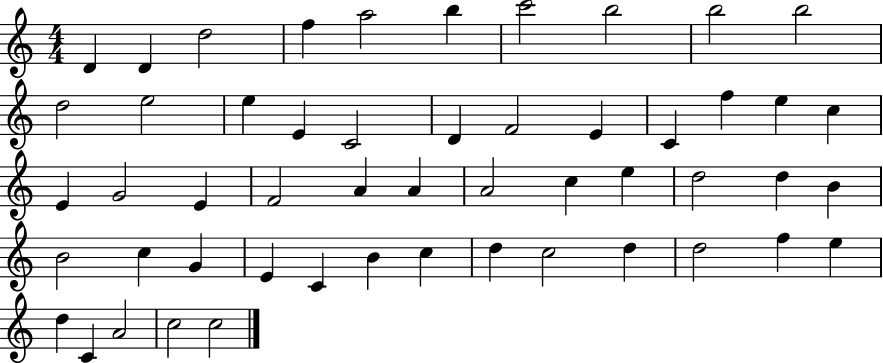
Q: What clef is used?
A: treble